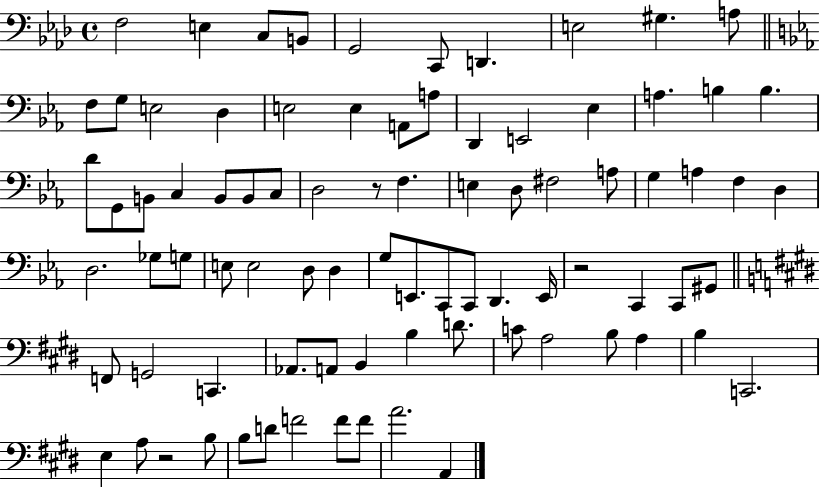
{
  \clef bass
  \time 4/4
  \defaultTimeSignature
  \key aes \major
  f2 e4 c8 b,8 | g,2 c,8 d,4. | e2 gis4. a8 | \bar "||" \break \key ees \major f8 g8 e2 d4 | e2 e4 a,8 a8 | d,4 e,2 ees4 | a4. b4 b4. | \break d'8 g,8 b,8 c4 b,8 b,8 c8 | d2 r8 f4. | e4 d8 fis2 a8 | g4 a4 f4 d4 | \break d2. ges8 g8 | e8 e2 d8 d4 | g8 e,8. c,8 c,8 d,4. e,16 | r2 c,4 c,8 gis,8 | \break \bar "||" \break \key e \major f,8 g,2 c,4. | aes,8. a,8 b,4 b4 d'8. | c'8 a2 b8 a4 | b4 c,2. | \break e4 a8 r2 b8 | b8 d'8 f'2 f'8 f'8 | a'2. a,4 | \bar "|."
}